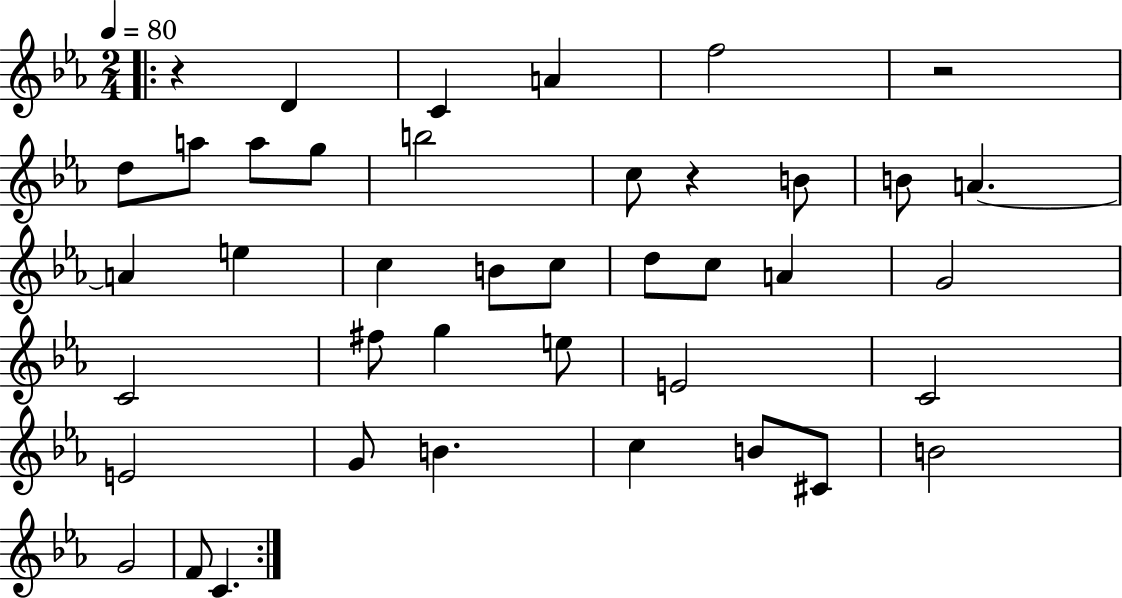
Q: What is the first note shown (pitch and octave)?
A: D4